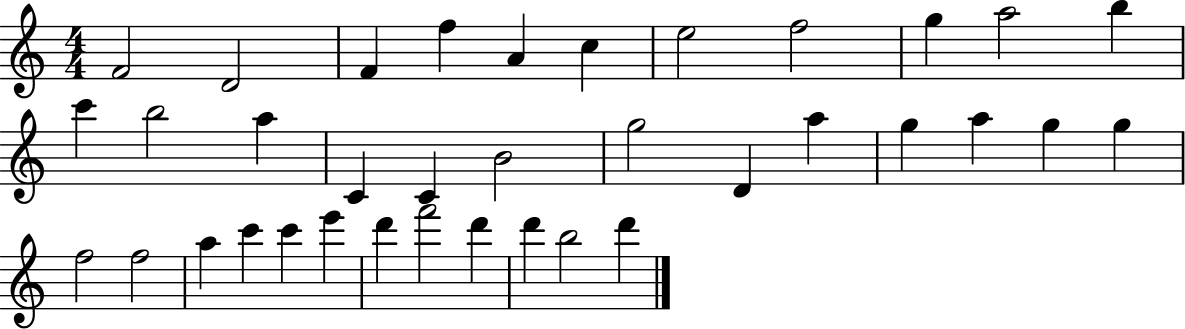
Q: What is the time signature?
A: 4/4